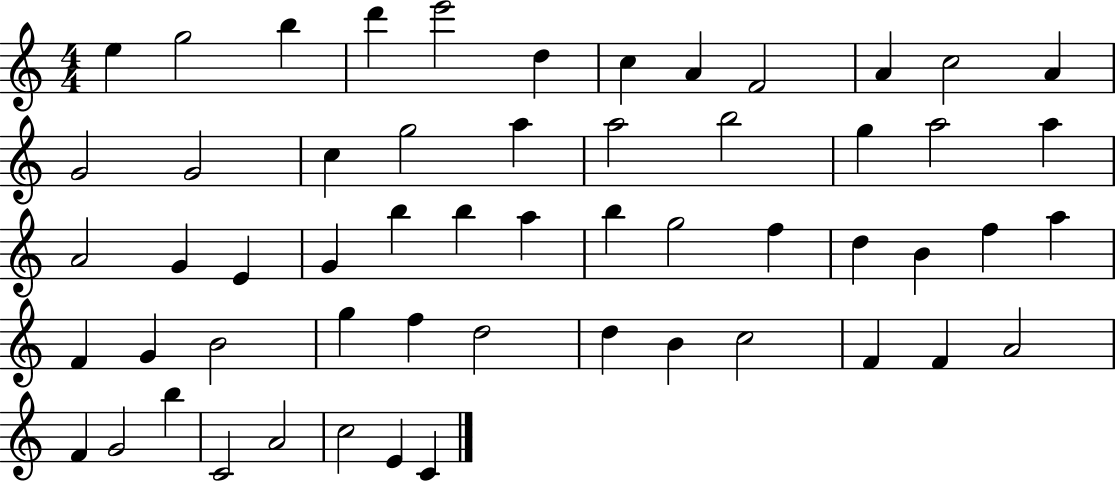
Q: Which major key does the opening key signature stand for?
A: C major